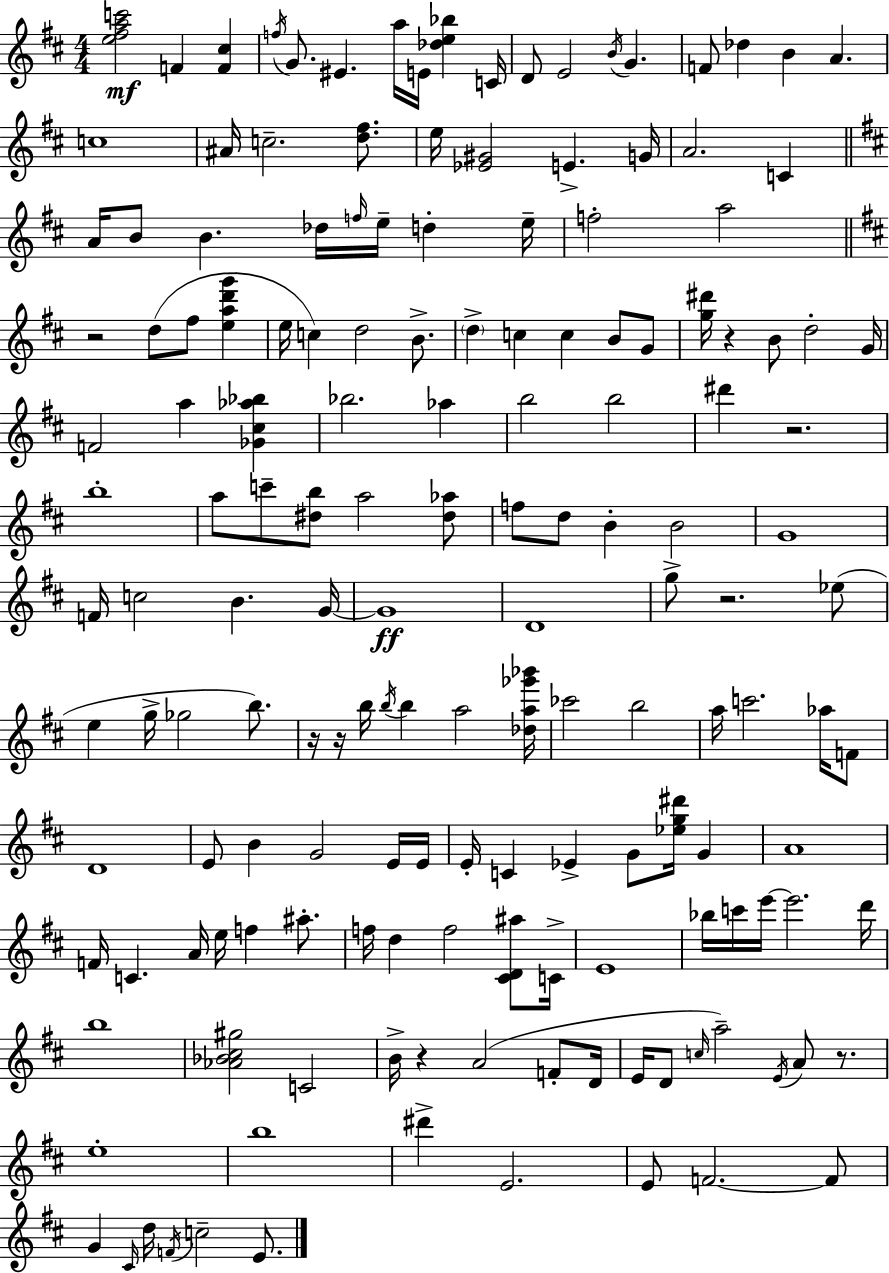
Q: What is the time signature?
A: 4/4